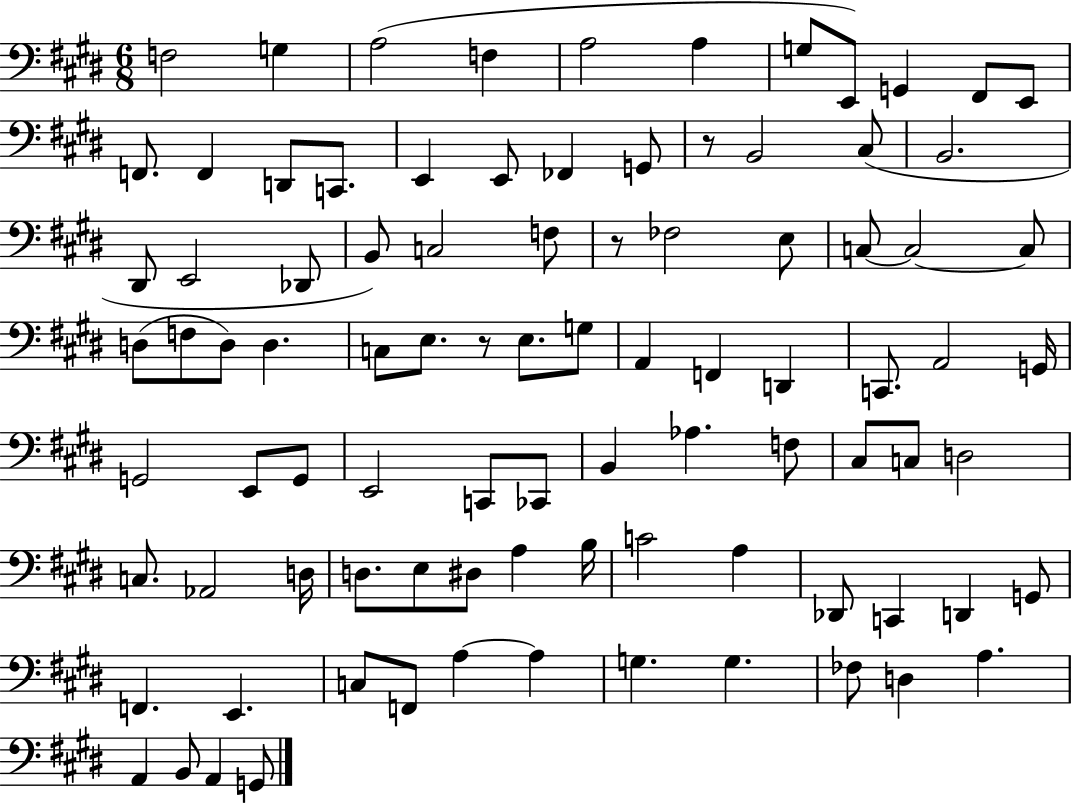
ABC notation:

X:1
T:
M:6/8
L:1/8
K:E clef=bass
=F,4 =G,2 | (A,4 =F,2 | A,4 A,2 | =G, E,,) =G,,2 F,, E,, |
=F,,3/2 =F,,2 =D,, =C,,3/2 | E,,2 E,, _F,,2 =G,, | z B,,4 (C, | B,,6 |
D,, E,,4 _D,, | B,,) =C,4 =F, | z _F,4 E, | =C,- =C,4- =C, |
(=D, =F, =D,) =D,3 | =C, E,3/2 z E,3/2 =G, | A,,2 =F,,2 =D,,2 | =C,,3/2 A,,4 =G,,/2 |
=G,,4 E,, =G,, | E,,4 =C,, _C,, | B,,2 _A,3 =F, | C, =C, =D,4 |
=C,3/2 _A,,4 =D,/2 | =D,3/2 E, ^D, A,2 B,/2 | =C4 A,2 | _D,, =C,,2 =D,,2 =G,, |
=F,,3 E,,3 | =C, =F,, A,2- A,2 | =G,3 =G,3 | _F, =D,2 A,3 |
A,,2 B,, A,,2 =G,, |]